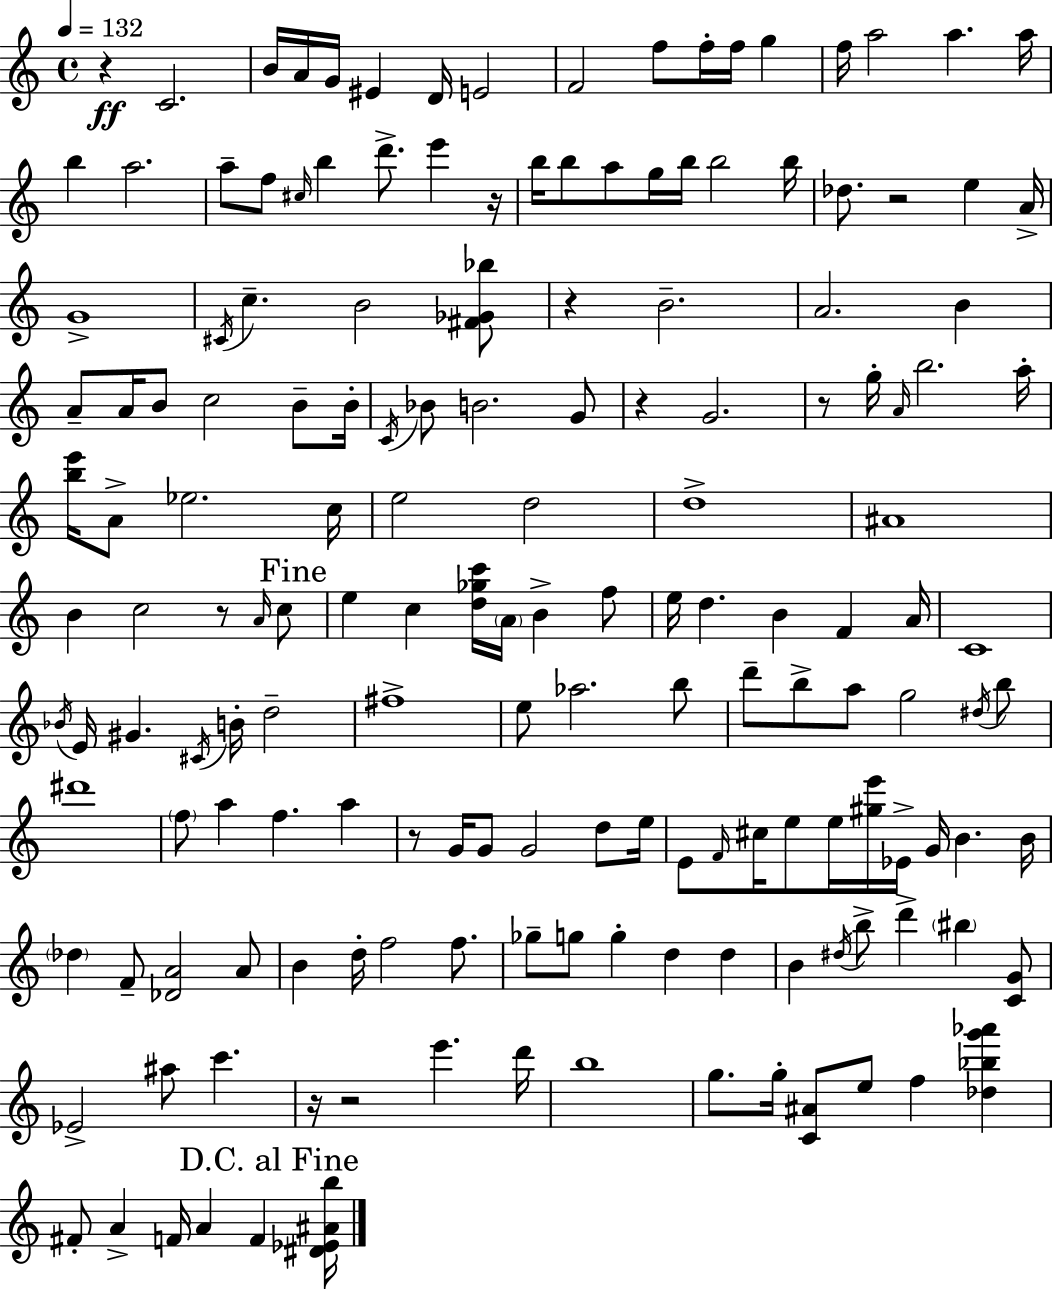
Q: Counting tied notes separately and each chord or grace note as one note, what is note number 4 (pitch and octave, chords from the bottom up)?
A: G4